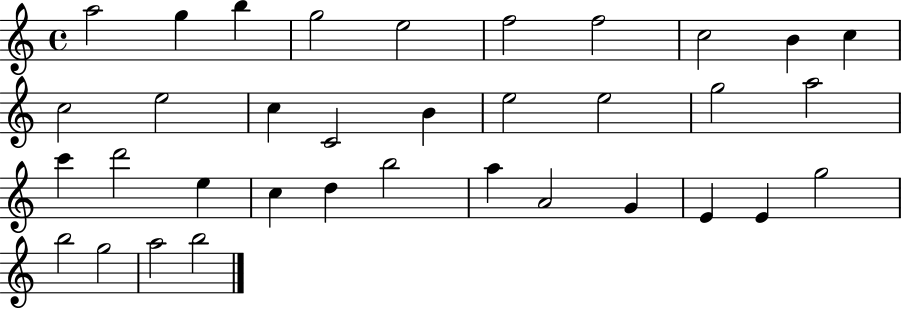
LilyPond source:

{
  \clef treble
  \time 4/4
  \defaultTimeSignature
  \key c \major
  a''2 g''4 b''4 | g''2 e''2 | f''2 f''2 | c''2 b'4 c''4 | \break c''2 e''2 | c''4 c'2 b'4 | e''2 e''2 | g''2 a''2 | \break c'''4 d'''2 e''4 | c''4 d''4 b''2 | a''4 a'2 g'4 | e'4 e'4 g''2 | \break b''2 g''2 | a''2 b''2 | \bar "|."
}